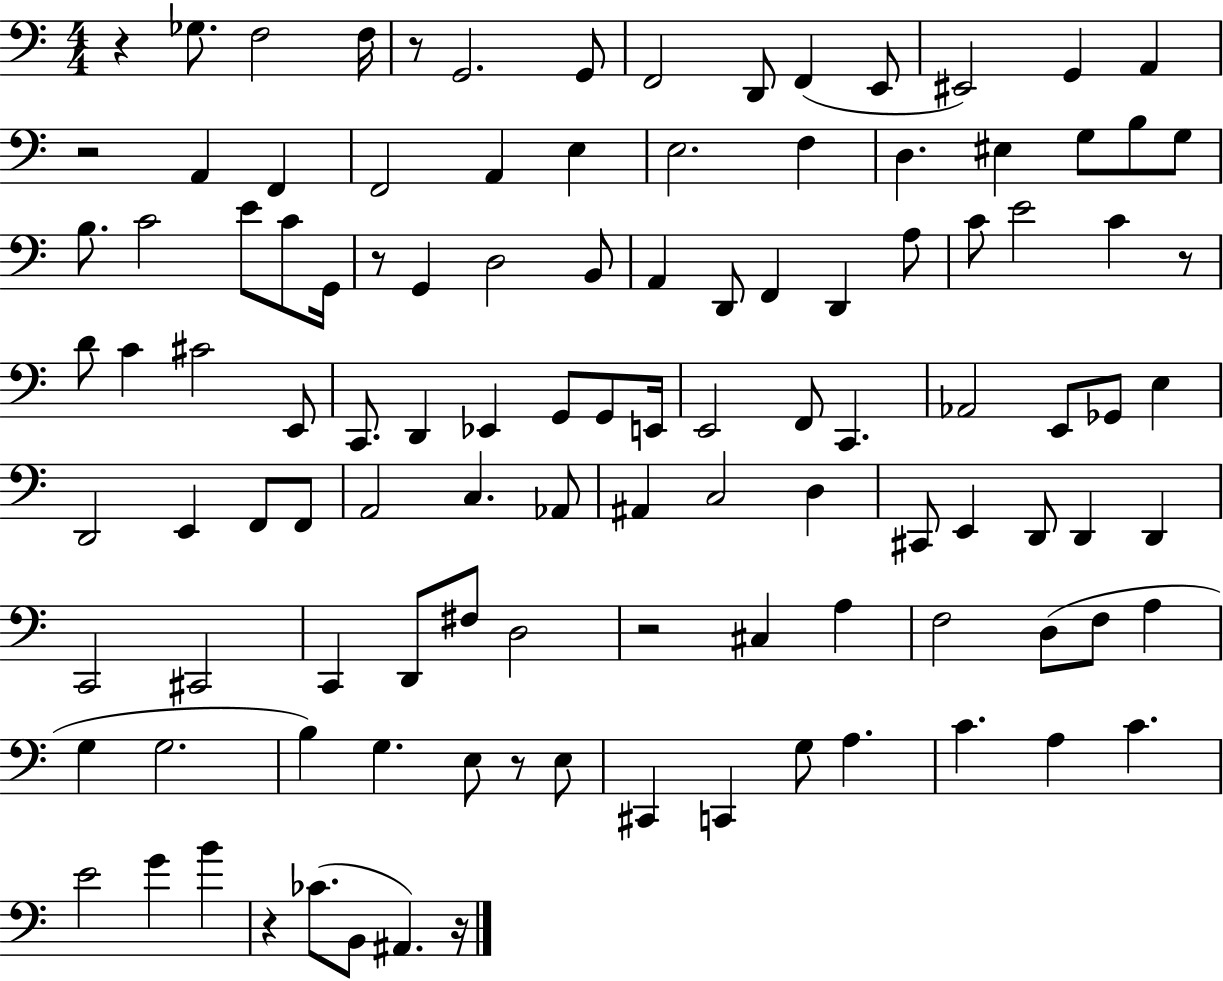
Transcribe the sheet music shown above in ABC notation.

X:1
T:
M:4/4
L:1/8
K:C clef=bass
z2 _G,3/2 F,4 F,/2 | z G,,6 G,, | F,,4 D,, (F,,2 E,, | ^E,,4) G,,2 A,,2 |
z4 A,,2 F,,2 | F,,4 A,,2 E,2 | E,6 F,2 | D,3 ^E,2 G, B, G, |
B,3/2 C4 E C G,,/2 | z G,,2 D,4 B,, | A,,2 D,, F,,2 D,,2 A, | C E4 C2 z |
D C2 ^C4 E,, | C,,3/2 D,,2 _E,,2 G,, G,, =E,,/2 | E,,4 F,, C,,3 | _A,,4 E,, _G,, E,2 |
D,,4 E,,2 F,, F,, | A,,4 C,3 _A,, | ^A,,2 C,4 D,2 | ^C,, E,,2 D,, D,,2 D,,2 |
C,,4 ^C,,4 | C,,2 D,, ^F, D,4 | z4 ^C,2 A,2 | F,4 (D, F, A,2 |
G,2 G,6 | B,2) G,3 E, z E, | ^C,,2 =C,,2 G, A,3 | C3 A,2 C3 |
E4 G2 B2 | z2 (_C3/2 B,, ^A,,3) z/2 |]